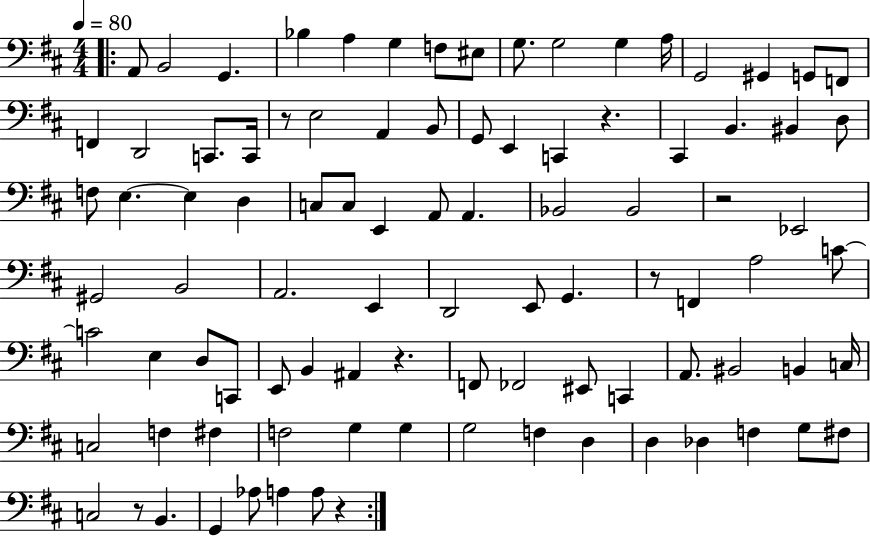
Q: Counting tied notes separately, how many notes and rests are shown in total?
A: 94